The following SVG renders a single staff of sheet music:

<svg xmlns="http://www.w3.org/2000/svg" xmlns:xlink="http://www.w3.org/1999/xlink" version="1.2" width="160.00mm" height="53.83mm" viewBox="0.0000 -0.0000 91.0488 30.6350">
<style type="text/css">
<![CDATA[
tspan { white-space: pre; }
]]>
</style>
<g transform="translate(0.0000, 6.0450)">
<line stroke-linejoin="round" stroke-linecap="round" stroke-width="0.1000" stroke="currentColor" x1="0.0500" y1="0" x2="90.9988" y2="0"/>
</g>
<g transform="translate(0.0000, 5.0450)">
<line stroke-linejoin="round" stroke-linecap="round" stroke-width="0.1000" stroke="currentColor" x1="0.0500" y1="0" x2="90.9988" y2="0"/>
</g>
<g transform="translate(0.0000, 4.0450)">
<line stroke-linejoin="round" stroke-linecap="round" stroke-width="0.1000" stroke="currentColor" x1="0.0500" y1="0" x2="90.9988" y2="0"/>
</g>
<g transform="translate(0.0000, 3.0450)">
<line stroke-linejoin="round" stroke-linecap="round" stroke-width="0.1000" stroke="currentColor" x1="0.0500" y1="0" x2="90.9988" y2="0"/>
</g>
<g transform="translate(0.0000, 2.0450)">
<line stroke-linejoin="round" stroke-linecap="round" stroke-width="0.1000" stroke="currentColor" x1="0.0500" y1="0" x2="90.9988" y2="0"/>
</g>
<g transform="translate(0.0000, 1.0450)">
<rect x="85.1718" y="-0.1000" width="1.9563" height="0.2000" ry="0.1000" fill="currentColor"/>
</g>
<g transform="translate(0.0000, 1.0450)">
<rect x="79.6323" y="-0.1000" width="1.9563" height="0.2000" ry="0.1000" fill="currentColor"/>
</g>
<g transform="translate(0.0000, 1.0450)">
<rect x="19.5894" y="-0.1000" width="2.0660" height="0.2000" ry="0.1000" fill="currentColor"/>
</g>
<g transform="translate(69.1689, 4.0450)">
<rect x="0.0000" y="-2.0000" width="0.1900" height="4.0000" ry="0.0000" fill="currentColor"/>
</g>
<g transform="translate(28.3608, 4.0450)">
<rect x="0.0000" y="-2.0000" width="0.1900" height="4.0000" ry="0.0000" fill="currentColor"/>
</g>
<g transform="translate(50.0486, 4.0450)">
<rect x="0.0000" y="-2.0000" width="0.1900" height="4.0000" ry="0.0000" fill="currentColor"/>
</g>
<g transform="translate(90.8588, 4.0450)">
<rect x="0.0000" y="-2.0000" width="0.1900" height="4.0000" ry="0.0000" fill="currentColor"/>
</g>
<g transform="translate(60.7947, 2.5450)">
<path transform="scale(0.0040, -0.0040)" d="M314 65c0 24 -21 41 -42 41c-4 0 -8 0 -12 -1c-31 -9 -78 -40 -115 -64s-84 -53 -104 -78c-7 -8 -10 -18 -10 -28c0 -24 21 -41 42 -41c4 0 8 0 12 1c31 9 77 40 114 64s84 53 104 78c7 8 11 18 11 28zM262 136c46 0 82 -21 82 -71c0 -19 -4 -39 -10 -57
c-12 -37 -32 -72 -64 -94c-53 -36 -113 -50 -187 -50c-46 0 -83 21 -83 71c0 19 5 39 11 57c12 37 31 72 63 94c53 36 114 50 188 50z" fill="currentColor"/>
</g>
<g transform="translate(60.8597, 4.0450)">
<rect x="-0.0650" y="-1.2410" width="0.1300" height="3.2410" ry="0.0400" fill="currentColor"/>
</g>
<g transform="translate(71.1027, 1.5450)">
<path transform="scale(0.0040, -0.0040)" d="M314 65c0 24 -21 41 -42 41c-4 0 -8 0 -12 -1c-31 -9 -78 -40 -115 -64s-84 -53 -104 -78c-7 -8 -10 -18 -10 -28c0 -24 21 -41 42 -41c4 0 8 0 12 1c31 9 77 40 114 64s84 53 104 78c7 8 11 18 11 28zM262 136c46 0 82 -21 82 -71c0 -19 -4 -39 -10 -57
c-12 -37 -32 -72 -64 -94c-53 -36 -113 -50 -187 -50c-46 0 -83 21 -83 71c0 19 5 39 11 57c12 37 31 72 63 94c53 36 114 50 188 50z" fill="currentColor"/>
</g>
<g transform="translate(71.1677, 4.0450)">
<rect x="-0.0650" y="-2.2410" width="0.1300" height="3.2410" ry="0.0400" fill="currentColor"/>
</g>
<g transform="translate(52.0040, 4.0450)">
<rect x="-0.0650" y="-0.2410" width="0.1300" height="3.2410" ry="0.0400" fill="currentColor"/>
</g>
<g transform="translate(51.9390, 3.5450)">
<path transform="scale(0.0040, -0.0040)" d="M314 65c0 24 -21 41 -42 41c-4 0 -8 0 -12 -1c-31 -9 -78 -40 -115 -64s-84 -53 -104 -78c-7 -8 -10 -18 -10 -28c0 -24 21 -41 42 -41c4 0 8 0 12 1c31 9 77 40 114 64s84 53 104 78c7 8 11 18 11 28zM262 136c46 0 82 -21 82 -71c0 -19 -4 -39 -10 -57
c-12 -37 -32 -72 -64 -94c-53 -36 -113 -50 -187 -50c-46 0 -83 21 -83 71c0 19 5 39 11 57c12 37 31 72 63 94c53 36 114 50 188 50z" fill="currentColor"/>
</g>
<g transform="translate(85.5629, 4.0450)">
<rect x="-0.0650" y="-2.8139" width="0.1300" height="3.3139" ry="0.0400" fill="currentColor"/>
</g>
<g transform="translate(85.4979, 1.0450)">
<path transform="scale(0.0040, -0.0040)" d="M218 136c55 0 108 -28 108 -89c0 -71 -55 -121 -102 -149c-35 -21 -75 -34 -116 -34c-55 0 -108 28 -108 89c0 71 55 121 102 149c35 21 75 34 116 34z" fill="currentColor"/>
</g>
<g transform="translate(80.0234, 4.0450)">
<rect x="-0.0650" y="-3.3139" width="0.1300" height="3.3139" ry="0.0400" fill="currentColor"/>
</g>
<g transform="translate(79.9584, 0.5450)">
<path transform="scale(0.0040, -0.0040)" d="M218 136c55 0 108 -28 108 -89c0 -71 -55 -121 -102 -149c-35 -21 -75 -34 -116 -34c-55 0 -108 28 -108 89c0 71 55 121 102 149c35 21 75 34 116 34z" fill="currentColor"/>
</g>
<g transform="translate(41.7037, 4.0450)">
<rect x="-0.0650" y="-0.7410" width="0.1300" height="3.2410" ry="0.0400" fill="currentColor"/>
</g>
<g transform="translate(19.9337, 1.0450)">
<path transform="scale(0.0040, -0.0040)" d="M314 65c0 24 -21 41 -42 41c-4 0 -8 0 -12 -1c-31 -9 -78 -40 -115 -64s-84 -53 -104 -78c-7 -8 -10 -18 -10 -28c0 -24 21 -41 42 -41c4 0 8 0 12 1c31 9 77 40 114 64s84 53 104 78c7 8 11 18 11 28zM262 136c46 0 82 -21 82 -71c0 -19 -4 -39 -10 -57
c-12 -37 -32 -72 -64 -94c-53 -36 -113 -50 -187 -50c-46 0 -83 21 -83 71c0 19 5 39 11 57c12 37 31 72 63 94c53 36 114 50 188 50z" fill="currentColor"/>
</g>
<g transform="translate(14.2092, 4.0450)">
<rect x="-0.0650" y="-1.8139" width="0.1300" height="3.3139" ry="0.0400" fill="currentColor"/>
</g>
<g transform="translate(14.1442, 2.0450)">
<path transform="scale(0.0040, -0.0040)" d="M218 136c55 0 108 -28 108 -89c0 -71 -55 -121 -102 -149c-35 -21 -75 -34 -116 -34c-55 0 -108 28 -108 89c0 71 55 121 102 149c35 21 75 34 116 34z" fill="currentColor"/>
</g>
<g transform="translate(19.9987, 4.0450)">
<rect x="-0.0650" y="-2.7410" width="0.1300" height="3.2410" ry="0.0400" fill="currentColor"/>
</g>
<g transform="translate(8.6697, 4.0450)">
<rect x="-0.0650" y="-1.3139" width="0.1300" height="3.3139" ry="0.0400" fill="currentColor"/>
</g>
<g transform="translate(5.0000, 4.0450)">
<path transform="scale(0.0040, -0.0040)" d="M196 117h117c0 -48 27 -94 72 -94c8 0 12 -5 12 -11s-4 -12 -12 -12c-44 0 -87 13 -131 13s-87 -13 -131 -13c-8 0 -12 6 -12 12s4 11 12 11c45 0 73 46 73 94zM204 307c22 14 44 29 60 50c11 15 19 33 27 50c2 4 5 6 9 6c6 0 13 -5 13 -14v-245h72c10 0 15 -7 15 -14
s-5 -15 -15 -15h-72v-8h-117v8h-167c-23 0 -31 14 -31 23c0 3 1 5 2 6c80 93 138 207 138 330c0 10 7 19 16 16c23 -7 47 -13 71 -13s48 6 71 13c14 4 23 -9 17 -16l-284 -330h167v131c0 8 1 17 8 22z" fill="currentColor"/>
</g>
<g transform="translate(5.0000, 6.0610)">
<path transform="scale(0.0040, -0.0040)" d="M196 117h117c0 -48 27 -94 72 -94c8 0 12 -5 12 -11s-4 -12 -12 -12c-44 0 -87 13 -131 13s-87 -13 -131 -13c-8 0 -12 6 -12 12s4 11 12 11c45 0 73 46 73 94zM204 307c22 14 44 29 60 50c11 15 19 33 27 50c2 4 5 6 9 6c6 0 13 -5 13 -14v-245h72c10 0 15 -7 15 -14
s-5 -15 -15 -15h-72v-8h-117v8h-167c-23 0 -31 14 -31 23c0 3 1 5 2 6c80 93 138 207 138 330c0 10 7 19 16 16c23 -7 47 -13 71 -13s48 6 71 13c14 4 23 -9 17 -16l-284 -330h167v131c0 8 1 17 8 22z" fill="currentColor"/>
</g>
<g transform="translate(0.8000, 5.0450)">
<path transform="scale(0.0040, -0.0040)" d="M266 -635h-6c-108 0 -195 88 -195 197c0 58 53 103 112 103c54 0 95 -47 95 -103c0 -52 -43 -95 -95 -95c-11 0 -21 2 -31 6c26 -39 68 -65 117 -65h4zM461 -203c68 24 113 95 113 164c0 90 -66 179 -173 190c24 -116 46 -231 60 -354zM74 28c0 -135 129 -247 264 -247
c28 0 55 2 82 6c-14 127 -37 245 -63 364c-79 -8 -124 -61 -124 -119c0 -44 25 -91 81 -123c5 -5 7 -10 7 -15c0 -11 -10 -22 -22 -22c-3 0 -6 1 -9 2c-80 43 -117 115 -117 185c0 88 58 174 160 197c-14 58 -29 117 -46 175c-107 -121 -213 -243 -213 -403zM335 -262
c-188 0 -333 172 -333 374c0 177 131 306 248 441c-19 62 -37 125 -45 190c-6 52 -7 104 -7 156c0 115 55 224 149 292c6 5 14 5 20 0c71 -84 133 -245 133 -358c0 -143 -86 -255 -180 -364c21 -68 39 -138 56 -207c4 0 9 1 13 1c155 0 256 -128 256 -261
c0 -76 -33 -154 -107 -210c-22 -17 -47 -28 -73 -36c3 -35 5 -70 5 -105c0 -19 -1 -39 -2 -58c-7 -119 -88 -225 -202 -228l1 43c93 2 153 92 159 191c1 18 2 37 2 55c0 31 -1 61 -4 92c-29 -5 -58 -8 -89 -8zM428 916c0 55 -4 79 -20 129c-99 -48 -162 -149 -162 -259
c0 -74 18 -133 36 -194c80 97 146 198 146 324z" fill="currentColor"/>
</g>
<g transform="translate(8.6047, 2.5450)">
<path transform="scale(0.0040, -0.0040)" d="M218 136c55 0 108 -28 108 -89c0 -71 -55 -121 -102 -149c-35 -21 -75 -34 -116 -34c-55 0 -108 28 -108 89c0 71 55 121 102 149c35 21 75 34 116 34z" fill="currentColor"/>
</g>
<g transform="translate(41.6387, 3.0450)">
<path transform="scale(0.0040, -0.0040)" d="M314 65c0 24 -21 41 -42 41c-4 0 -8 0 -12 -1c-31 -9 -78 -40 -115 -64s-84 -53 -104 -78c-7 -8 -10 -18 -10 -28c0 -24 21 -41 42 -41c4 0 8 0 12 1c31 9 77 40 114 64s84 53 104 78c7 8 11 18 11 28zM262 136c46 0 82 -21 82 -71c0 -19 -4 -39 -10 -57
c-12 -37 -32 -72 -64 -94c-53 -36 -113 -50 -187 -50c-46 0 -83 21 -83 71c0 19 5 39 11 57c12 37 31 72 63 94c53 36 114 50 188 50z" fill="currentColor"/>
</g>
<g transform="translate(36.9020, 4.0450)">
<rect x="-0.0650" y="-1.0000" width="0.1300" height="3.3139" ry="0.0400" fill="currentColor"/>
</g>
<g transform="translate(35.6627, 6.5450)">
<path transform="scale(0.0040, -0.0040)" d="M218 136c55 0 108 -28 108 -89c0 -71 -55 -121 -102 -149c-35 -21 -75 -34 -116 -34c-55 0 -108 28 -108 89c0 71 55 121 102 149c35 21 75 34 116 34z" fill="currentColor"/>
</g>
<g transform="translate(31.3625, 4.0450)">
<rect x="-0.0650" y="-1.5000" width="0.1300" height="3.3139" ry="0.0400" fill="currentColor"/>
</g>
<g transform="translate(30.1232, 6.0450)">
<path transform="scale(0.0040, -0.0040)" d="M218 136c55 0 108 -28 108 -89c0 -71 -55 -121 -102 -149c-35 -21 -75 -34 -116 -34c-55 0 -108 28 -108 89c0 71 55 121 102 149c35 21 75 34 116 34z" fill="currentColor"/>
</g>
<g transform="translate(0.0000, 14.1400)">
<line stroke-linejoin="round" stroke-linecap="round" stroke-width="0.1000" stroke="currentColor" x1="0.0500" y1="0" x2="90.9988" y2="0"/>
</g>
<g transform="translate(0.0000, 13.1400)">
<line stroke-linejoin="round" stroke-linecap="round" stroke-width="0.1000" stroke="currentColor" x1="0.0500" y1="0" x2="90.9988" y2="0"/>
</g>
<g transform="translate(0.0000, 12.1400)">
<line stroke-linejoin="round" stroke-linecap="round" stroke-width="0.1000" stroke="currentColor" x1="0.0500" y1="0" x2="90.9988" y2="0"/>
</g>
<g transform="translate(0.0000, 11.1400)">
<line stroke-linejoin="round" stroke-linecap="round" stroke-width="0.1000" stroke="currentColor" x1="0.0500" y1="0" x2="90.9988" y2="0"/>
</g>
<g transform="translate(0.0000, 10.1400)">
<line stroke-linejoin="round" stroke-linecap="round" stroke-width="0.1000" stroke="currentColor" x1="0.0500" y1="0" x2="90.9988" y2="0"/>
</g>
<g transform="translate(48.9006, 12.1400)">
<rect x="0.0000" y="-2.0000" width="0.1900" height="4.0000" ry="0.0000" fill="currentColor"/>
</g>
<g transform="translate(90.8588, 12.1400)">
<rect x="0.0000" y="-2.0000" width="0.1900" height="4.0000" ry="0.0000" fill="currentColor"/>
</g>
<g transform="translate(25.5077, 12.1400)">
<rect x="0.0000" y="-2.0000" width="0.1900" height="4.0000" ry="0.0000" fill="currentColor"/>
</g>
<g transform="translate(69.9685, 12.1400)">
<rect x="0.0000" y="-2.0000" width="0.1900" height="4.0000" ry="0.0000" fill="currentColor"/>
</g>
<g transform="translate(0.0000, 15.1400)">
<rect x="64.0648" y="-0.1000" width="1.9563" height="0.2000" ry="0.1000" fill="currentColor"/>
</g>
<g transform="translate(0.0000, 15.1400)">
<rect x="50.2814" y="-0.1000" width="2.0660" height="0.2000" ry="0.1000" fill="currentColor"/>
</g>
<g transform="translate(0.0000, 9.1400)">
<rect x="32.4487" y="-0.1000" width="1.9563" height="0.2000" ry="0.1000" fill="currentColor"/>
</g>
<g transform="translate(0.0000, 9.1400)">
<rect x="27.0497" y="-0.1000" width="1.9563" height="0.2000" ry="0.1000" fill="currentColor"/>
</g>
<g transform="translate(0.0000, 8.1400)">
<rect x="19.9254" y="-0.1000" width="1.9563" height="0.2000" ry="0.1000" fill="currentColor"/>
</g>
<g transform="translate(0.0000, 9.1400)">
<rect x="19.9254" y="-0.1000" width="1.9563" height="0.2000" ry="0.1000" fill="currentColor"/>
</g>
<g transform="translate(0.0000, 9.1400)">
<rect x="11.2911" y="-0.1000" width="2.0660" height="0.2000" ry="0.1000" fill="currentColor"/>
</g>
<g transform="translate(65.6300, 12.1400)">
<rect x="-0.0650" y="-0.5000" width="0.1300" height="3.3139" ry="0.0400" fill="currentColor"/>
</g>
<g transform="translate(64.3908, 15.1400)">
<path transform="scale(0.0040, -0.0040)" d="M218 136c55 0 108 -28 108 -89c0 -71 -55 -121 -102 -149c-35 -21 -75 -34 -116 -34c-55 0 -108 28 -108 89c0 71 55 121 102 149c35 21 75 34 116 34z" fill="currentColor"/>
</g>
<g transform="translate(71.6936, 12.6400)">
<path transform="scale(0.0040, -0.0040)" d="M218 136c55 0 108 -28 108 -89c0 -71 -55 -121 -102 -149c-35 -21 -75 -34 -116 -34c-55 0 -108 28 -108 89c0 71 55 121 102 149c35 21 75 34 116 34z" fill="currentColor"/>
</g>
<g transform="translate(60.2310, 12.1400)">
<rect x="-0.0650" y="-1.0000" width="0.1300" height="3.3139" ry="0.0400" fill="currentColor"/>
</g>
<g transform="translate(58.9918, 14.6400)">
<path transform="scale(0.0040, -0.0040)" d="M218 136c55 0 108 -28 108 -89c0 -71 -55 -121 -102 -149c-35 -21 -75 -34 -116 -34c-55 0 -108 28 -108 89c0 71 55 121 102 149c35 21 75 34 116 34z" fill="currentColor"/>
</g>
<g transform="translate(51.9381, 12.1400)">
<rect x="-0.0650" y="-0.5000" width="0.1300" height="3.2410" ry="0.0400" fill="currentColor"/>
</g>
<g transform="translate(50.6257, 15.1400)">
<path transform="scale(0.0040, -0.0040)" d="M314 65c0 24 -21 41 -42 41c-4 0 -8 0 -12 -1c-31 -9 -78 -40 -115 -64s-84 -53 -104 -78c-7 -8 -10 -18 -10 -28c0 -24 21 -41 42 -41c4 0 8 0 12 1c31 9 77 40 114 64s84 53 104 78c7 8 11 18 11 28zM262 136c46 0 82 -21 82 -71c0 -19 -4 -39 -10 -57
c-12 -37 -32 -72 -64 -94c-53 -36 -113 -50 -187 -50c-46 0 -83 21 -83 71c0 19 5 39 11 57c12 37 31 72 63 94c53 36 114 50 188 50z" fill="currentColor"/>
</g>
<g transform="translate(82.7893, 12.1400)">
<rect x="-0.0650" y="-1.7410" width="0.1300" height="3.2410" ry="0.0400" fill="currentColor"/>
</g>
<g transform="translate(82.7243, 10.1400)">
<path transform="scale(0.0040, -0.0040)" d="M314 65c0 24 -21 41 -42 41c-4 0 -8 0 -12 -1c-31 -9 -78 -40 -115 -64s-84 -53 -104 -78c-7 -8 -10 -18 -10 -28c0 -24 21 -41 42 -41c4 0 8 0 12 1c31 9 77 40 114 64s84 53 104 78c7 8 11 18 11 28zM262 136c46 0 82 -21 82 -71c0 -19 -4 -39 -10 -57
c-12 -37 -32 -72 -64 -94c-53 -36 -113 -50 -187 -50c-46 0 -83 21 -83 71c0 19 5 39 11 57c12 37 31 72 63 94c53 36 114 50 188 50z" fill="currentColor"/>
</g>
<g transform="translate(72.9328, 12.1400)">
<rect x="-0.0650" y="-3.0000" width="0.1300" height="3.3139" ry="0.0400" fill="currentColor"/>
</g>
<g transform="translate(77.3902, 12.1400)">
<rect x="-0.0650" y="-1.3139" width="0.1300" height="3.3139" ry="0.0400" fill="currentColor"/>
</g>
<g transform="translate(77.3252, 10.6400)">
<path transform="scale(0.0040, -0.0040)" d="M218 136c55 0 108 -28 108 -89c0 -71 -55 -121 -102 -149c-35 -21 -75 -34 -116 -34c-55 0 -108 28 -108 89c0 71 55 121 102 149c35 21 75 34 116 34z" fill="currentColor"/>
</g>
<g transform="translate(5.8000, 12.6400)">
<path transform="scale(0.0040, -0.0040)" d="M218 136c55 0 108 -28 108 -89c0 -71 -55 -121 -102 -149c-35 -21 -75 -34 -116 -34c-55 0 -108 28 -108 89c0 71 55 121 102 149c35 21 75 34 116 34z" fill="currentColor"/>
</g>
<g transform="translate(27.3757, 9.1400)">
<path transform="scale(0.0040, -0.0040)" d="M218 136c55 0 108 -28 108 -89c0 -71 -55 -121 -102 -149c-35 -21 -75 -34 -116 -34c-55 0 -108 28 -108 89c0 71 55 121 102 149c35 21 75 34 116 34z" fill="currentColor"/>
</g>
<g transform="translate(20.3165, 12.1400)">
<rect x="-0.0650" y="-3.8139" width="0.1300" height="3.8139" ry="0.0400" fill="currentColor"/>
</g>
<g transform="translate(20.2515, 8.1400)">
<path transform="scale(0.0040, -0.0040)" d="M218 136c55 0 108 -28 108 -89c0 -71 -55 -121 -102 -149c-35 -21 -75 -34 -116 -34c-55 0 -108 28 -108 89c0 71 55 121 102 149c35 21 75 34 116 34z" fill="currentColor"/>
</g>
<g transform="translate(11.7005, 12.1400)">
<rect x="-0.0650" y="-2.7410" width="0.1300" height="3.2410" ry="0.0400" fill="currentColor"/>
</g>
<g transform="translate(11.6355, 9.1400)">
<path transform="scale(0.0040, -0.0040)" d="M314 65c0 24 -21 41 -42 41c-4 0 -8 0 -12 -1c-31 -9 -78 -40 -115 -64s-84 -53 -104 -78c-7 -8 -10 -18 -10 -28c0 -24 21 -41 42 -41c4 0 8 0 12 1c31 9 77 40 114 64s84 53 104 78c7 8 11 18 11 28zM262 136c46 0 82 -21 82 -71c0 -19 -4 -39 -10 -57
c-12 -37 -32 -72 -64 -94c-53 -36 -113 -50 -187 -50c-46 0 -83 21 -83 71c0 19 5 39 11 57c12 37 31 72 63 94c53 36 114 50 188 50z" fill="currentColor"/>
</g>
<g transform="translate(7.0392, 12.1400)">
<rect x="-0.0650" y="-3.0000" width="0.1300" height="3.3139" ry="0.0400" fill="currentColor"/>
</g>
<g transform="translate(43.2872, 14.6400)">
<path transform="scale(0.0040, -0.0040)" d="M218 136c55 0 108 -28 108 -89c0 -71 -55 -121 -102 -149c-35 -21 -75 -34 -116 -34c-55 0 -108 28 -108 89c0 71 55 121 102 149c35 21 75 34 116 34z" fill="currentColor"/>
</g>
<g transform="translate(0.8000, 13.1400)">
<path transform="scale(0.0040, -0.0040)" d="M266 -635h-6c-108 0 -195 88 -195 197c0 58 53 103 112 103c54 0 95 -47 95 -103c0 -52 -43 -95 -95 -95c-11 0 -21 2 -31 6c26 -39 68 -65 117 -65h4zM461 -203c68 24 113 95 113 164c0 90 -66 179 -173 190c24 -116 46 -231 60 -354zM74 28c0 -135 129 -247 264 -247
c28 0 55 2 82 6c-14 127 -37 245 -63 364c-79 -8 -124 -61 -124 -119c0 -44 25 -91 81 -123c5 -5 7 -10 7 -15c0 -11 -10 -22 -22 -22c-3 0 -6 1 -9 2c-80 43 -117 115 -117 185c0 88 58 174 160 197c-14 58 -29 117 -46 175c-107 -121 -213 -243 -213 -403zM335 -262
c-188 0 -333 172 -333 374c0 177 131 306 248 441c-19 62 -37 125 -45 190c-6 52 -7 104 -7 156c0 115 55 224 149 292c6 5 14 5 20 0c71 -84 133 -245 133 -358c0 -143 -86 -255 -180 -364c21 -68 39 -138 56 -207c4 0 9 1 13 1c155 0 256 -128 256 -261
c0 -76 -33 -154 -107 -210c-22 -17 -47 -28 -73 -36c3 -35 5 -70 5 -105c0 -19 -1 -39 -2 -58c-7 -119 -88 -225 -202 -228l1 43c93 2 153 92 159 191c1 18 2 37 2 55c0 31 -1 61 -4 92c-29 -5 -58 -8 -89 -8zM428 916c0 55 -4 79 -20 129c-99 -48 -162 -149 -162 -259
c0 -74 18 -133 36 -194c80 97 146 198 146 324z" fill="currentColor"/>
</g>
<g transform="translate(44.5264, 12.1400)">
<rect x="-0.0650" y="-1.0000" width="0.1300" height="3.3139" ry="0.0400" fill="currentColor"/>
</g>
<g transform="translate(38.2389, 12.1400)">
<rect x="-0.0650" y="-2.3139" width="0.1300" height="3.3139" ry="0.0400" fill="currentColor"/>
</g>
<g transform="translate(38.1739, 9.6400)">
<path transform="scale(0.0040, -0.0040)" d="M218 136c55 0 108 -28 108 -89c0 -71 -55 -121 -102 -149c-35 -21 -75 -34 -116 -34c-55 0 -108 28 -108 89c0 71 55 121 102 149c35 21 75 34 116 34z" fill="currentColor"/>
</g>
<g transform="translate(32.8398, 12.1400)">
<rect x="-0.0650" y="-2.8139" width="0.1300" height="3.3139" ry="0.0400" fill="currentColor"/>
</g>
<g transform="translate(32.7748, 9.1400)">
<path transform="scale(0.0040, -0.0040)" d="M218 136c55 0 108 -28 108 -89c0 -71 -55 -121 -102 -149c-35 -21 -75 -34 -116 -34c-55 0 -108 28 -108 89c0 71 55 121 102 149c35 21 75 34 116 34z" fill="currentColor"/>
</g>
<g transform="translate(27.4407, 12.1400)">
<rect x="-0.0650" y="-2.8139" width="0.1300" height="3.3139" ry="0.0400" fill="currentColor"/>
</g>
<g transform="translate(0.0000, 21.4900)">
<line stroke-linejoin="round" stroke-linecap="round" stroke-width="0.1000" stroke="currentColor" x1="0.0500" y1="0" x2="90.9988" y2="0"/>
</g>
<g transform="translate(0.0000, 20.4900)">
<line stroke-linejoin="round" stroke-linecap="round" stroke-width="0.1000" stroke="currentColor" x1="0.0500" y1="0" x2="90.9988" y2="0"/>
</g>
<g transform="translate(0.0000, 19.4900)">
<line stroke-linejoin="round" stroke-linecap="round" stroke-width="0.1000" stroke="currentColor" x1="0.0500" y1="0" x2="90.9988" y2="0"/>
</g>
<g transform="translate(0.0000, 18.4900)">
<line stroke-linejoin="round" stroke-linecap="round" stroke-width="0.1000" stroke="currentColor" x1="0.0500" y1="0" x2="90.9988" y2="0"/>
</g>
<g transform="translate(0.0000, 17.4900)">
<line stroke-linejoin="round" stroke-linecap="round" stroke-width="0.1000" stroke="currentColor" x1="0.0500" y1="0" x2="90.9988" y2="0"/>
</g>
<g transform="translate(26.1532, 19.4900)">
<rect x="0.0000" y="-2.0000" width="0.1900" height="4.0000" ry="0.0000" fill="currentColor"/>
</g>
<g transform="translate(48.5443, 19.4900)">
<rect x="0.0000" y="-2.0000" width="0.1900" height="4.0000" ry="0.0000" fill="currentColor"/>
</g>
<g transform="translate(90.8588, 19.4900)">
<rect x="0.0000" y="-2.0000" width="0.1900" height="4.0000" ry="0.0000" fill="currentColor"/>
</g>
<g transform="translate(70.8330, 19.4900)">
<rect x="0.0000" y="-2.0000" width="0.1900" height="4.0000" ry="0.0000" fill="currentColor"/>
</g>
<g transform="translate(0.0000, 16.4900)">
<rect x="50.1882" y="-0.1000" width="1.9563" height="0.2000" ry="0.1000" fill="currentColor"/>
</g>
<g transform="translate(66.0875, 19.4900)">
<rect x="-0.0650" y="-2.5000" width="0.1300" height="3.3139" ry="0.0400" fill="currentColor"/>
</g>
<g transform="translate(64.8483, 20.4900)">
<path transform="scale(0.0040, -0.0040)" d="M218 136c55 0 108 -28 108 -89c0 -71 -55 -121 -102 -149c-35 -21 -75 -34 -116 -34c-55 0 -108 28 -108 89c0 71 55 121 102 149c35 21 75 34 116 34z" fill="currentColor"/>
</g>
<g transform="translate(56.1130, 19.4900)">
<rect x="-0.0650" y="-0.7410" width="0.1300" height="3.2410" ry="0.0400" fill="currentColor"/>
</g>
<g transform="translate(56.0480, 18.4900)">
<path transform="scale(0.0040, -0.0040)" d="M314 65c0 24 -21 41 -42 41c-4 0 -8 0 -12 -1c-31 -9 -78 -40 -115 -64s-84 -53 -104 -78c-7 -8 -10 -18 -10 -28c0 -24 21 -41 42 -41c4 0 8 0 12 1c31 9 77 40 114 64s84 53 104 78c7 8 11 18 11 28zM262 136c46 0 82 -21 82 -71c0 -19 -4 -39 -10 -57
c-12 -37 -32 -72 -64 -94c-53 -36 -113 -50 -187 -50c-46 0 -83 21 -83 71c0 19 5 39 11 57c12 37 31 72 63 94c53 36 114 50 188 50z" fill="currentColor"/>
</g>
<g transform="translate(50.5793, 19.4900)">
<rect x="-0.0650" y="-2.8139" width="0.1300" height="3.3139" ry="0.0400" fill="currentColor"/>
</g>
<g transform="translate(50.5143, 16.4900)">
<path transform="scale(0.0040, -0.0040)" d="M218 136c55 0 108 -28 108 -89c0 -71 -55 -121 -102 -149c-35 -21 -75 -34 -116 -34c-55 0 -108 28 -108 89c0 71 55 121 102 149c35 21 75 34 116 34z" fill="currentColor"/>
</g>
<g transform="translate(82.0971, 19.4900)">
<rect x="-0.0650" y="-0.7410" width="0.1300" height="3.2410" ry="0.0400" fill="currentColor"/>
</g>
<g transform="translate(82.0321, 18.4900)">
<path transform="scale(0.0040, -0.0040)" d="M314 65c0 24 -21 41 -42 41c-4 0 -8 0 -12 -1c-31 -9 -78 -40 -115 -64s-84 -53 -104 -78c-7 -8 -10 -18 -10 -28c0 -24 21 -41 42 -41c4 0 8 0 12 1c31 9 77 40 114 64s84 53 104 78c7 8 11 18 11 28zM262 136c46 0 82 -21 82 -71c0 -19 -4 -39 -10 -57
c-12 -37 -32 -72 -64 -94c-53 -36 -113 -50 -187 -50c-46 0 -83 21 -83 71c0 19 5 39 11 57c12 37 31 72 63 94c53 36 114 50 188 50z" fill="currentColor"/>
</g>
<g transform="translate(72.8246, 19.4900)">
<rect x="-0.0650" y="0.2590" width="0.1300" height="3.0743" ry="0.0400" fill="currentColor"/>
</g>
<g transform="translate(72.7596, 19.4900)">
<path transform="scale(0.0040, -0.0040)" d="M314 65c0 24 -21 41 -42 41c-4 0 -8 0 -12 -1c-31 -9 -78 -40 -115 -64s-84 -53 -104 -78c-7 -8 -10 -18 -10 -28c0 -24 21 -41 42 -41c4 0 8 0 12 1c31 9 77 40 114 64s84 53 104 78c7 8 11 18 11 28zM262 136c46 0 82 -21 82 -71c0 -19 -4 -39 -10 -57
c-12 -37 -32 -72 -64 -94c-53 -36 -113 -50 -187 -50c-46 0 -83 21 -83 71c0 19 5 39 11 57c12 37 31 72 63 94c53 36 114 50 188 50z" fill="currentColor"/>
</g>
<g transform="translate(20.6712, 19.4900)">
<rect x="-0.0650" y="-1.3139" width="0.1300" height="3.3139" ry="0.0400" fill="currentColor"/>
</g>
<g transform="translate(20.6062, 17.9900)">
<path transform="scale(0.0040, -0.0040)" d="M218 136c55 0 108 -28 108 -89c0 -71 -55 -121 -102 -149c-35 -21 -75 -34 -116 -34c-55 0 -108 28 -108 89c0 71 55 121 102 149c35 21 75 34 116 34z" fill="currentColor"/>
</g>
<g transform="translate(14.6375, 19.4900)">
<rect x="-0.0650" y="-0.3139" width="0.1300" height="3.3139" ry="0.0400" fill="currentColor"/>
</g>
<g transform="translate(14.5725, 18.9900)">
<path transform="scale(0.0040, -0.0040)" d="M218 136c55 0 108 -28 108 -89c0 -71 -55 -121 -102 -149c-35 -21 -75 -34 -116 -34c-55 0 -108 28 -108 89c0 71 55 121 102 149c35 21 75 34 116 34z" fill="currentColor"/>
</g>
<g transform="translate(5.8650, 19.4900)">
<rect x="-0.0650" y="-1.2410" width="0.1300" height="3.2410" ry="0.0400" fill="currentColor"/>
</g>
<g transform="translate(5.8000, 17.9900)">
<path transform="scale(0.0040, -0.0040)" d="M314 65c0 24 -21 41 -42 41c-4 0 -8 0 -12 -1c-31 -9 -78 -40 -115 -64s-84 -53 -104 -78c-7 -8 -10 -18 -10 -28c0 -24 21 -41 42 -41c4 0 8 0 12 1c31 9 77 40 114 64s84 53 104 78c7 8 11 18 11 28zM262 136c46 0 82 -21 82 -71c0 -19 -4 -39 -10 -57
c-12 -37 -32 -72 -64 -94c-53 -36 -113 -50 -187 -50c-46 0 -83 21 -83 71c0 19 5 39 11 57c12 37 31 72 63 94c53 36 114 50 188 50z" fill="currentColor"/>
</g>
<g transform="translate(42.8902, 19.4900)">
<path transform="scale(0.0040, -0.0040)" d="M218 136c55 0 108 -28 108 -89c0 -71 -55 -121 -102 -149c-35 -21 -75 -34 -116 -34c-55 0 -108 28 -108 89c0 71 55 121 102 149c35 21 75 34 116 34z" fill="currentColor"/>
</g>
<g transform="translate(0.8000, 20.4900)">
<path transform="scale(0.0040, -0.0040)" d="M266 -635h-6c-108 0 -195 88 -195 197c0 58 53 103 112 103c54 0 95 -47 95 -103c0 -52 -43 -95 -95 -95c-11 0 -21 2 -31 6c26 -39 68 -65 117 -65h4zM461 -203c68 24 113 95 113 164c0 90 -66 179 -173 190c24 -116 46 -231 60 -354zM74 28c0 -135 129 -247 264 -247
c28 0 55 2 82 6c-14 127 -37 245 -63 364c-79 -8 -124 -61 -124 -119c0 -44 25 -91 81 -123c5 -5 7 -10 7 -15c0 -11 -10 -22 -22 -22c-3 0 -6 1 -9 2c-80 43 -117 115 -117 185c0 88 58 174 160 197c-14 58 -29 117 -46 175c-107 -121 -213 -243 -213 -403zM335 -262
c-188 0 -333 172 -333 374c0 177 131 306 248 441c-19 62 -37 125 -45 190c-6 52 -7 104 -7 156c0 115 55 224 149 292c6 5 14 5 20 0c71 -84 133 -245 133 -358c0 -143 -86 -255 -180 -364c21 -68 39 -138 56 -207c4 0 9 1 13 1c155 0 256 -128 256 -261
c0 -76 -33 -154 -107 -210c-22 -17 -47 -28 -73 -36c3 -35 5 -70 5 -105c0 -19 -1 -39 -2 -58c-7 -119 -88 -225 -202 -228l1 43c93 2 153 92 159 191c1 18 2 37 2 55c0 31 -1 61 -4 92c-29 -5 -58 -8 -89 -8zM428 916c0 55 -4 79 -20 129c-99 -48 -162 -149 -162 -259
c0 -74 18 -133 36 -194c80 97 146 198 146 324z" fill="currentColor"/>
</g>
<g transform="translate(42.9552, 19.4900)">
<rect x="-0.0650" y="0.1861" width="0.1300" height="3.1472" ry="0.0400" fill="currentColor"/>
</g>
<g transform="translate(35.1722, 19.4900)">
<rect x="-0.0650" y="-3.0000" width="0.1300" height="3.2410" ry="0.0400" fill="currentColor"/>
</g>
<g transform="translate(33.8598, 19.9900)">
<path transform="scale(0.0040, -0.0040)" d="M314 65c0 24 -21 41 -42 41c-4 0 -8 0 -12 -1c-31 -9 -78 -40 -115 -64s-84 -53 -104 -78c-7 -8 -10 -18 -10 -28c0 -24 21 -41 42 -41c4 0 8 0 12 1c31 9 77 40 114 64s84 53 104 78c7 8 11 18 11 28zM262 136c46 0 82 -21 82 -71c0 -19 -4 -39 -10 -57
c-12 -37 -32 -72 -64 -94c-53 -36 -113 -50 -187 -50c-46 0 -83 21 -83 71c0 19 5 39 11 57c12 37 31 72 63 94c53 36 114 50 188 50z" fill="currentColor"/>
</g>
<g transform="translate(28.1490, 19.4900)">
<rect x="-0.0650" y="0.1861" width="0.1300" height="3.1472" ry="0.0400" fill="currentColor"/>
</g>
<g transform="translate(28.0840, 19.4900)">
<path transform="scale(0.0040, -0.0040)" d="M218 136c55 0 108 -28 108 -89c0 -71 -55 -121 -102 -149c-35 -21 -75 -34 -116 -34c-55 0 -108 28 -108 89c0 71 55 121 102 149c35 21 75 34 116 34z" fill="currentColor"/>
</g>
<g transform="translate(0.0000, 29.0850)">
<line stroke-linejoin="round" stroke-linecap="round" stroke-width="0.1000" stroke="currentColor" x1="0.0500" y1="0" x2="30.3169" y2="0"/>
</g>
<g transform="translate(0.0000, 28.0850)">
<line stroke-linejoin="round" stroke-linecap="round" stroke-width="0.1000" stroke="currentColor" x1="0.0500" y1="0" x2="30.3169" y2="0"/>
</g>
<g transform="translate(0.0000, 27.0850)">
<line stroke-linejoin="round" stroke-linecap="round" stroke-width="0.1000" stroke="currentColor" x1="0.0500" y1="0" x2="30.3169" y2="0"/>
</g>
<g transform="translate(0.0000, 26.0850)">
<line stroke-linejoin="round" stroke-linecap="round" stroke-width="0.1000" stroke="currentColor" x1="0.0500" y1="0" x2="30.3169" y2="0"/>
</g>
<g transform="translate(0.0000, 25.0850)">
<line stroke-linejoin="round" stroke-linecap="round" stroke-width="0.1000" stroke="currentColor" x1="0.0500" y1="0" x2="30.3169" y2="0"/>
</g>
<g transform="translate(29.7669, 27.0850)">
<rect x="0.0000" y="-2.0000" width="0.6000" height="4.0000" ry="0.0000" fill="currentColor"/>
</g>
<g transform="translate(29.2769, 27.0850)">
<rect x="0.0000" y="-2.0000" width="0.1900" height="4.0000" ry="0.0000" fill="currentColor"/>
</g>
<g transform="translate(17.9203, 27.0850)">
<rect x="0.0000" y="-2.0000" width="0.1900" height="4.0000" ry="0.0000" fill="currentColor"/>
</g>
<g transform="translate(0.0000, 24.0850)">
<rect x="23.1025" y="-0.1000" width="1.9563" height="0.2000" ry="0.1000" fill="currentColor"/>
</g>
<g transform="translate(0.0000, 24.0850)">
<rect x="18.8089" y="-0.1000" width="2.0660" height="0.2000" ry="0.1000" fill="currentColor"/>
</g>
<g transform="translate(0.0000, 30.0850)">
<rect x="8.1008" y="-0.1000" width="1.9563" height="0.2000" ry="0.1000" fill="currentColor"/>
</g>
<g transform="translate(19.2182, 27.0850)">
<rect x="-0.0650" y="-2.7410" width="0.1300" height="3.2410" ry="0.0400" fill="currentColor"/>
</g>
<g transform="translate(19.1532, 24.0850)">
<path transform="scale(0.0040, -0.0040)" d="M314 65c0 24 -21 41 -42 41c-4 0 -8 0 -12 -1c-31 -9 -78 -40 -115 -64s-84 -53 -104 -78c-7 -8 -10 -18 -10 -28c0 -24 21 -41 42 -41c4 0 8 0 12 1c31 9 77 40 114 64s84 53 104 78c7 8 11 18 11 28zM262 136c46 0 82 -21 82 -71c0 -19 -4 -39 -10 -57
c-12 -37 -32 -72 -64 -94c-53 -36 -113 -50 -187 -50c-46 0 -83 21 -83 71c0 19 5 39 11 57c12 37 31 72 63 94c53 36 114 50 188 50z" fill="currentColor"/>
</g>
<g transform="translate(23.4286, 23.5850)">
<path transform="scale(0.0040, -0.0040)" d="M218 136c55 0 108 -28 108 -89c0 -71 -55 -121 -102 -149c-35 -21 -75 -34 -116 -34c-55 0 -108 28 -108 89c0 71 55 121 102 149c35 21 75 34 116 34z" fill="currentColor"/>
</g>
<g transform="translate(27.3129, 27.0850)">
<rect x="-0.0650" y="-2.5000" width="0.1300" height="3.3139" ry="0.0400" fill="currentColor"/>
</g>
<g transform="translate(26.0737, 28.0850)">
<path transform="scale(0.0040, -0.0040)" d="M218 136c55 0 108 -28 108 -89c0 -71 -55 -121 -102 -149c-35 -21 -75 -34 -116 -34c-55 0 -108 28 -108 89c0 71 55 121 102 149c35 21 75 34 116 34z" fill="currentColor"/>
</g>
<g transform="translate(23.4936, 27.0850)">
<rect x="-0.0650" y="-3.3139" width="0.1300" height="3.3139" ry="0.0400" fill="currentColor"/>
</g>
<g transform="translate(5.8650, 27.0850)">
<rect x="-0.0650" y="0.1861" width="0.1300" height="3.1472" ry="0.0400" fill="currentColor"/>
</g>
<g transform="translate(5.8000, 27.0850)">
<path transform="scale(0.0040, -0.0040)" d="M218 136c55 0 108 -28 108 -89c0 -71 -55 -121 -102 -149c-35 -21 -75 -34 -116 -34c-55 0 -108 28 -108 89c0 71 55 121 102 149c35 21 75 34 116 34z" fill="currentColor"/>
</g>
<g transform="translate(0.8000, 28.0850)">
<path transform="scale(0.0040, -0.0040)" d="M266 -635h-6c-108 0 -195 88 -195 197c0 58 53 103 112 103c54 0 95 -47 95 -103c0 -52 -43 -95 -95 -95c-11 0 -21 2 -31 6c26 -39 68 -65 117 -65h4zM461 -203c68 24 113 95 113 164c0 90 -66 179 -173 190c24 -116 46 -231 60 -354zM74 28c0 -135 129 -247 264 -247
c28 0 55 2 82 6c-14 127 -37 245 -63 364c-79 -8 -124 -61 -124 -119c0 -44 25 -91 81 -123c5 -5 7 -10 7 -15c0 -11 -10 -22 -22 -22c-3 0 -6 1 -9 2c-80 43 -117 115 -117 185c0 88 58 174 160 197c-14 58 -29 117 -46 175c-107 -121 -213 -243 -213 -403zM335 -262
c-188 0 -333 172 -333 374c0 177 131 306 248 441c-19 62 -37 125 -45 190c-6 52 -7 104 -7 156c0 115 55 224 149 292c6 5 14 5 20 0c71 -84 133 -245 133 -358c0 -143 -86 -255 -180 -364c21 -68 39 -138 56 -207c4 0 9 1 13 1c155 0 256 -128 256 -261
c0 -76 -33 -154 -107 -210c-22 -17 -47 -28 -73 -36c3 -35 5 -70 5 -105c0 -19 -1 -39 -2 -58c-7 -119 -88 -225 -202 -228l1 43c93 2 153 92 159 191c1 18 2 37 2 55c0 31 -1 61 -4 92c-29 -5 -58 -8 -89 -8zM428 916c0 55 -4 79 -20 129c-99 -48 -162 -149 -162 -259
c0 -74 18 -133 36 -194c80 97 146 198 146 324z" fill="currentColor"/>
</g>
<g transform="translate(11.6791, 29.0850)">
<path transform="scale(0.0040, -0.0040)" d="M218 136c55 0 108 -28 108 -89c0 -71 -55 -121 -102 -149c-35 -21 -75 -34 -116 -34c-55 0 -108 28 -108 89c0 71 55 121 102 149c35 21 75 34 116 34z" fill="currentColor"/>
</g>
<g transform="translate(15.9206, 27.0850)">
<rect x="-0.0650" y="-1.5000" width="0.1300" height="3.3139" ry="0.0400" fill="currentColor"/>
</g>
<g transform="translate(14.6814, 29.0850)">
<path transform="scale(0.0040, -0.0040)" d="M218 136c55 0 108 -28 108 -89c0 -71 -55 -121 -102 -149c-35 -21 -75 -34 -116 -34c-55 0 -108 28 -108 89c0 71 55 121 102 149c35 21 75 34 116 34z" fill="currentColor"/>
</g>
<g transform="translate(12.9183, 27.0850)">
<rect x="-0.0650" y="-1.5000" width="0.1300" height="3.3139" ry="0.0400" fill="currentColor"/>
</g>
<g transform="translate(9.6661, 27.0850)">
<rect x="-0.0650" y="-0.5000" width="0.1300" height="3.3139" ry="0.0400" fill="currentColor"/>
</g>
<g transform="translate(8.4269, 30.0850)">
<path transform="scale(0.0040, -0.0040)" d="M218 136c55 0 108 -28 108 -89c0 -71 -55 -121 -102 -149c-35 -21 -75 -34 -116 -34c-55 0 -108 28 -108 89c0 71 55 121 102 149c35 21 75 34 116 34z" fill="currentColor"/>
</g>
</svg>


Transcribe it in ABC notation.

X:1
T:
M:4/4
L:1/8
K:C
e2 f2 a4 | E2 D2 d4 | c4 e4 | g4 b2 a2 |
A2 a4 c'2 | a2 a2 g2 D2 | C4 D2 C2 | A2 e2 f4 |
e4 c2 e2 | B2 A4 B2 | a2 d4 G2 | B4 d4 |
B2 C2 E2 E2 | a4 b2 G2 |]